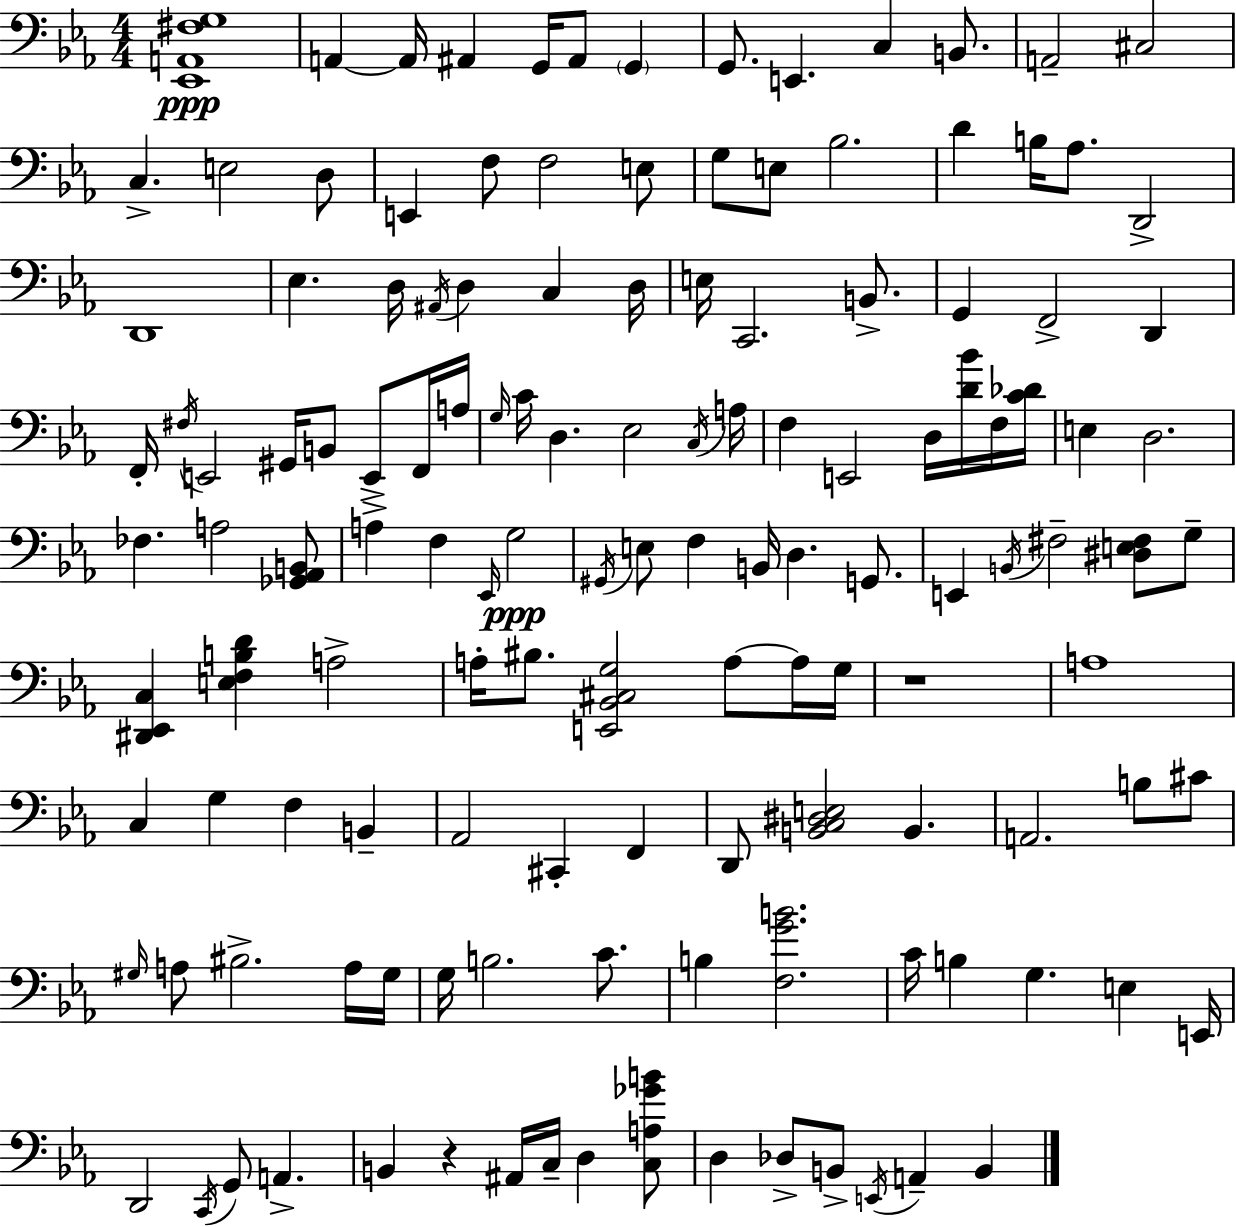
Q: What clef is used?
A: bass